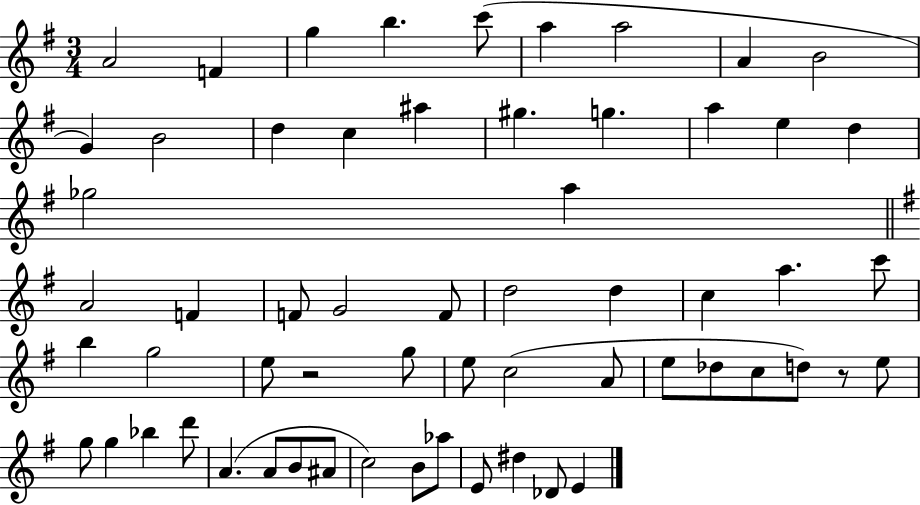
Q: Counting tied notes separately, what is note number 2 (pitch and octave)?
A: F4